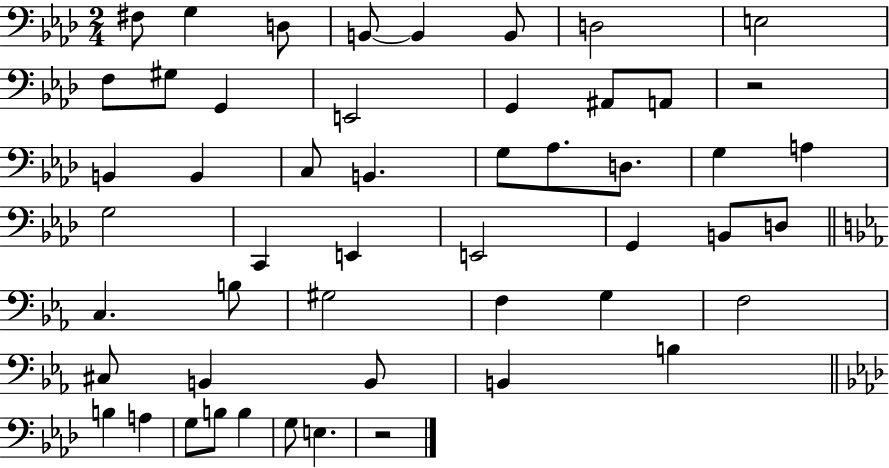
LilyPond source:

{
  \clef bass
  \numericTimeSignature
  \time 2/4
  \key aes \major
  fis8 g4 d8 | b,8~ b,4 b,8 | d2 | e2 | \break f8 gis8 g,4 | e,2 | g,4 ais,8 a,8 | r2 | \break b,4 b,4 | c8 b,4. | g8 aes8. d8. | g4 a4 | \break g2 | c,4 e,4 | e,2 | g,4 b,8 d8 | \break \bar "||" \break \key c \minor c4. b8 | gis2 | f4 g4 | f2 | \break cis8 b,4 b,8 | b,4 b4 | \bar "||" \break \key f \minor b4 a4 | g8 b8 b4 | g8 e4. | r2 | \break \bar "|."
}